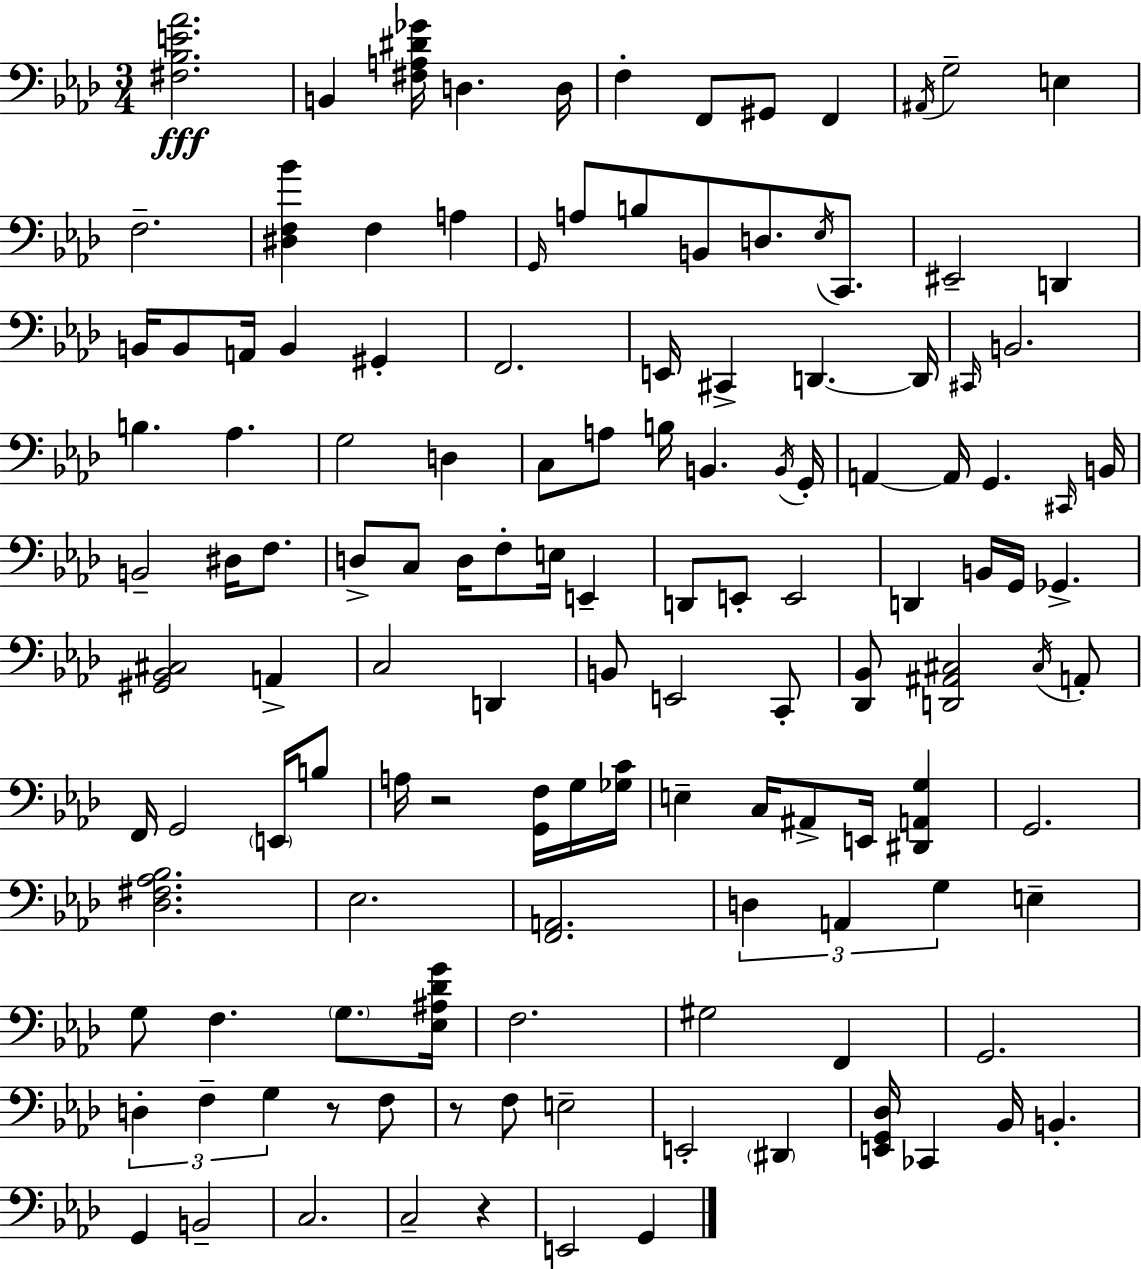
[F#3,Bb3,E4,Ab4]/h. B2/q [F#3,A3,D#4,Gb4]/s D3/q. D3/s F3/q F2/e G#2/e F2/q {A#2/s} G3/h E3/q F3/h. [D#3,F3,Bb4]/q F3/q A3/q {G2/s} A3/e B3/e B2/e D3/e. {Eb3/s} C2/e. E#2/h D2/q B2/s B2/e A2/s B2/q G#2/q F2/h. E2/s C#2/q D2/q. D2/s {C#2/s} B2/h. B3/q. Ab3/q. G3/h D3/q C3/e A3/e B3/s B2/q. {B2/s} G2/s A2/q A2/s G2/q. {C#2/s} B2/s B2/h D#3/s F3/e. D3/e C3/e D3/s F3/e E3/s E2/q D2/e E2/e E2/h D2/q B2/s G2/s Gb2/q. [G#2,Bb2,C#3]/h A2/q C3/h D2/q B2/e E2/h C2/e [Db2,Bb2]/e [D2,A#2,C#3]/h {C#3/s} A2/e F2/s G2/h E2/s B3/e A3/s R/h [G2,F3]/s G3/s [Gb3,C4]/s E3/q C3/s A#2/e E2/s [D#2,A2,G3]/q G2/h. [Db3,F#3,Ab3,Bb3]/h. Eb3/h. [F2,A2]/h. 3(D3/q A2/q G3/q) E3/q G3/e F3/q. G3/e. [Eb3,A#3,Db4,G4]/s F3/h. G#3/h F2/q G2/h. 3(D3/q F3/q G3/q) R/e F3/e R/e F3/e E3/h E2/h D#2/q [E2,G2,Db3]/s Cb2/q Bb2/s B2/q. G2/q B2/h C3/h. C3/h R/q E2/h G2/q